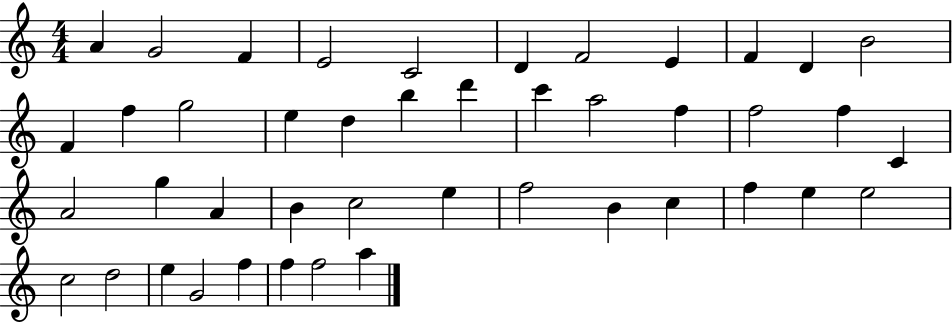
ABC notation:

X:1
T:
M:4/4
L:1/8
K:C
A2 G4 F2 | E4 C4 | D2 F4 E2 | F2 D2 B4 |
F2 f2 g4 | e2 d2 b2 d'2 | c'2 a4 f2 | f4 f2 C2 |
A4 g2 A2 | B2 c4 e2 | f4 B2 c2 | f2 e2 e4 |
c4 d4 | e2 G4 f2 | f2 f4 a2 |]